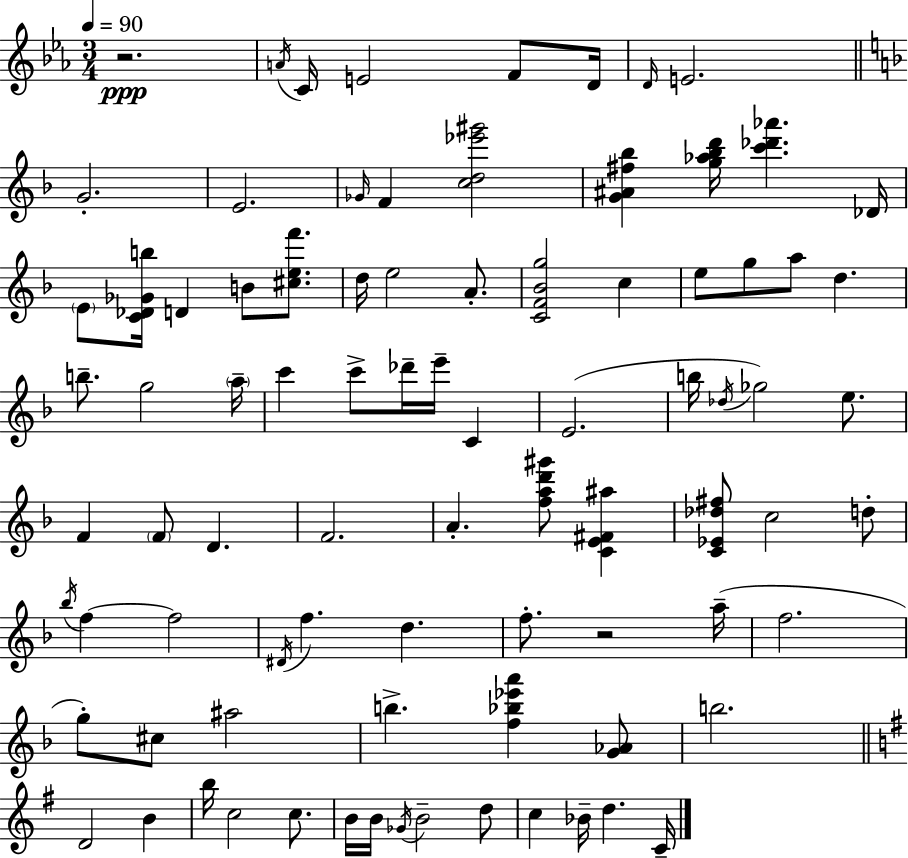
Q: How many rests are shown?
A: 2